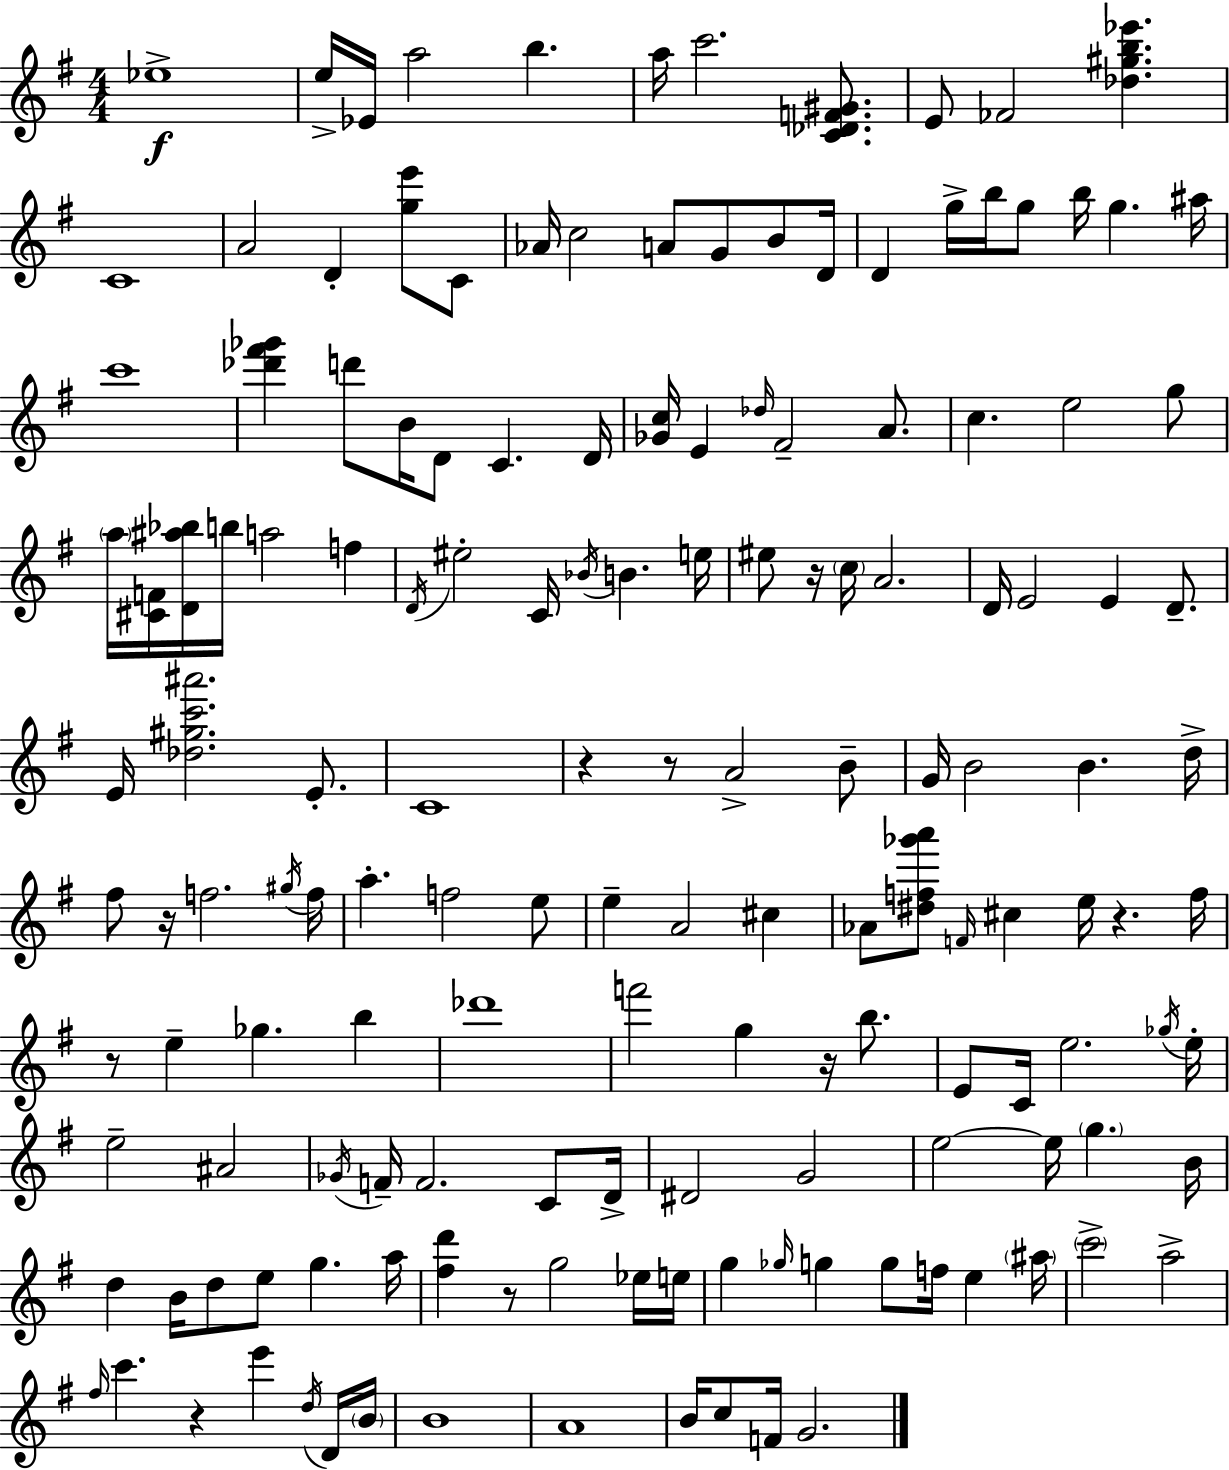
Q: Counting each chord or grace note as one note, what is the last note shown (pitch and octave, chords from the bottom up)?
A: G4